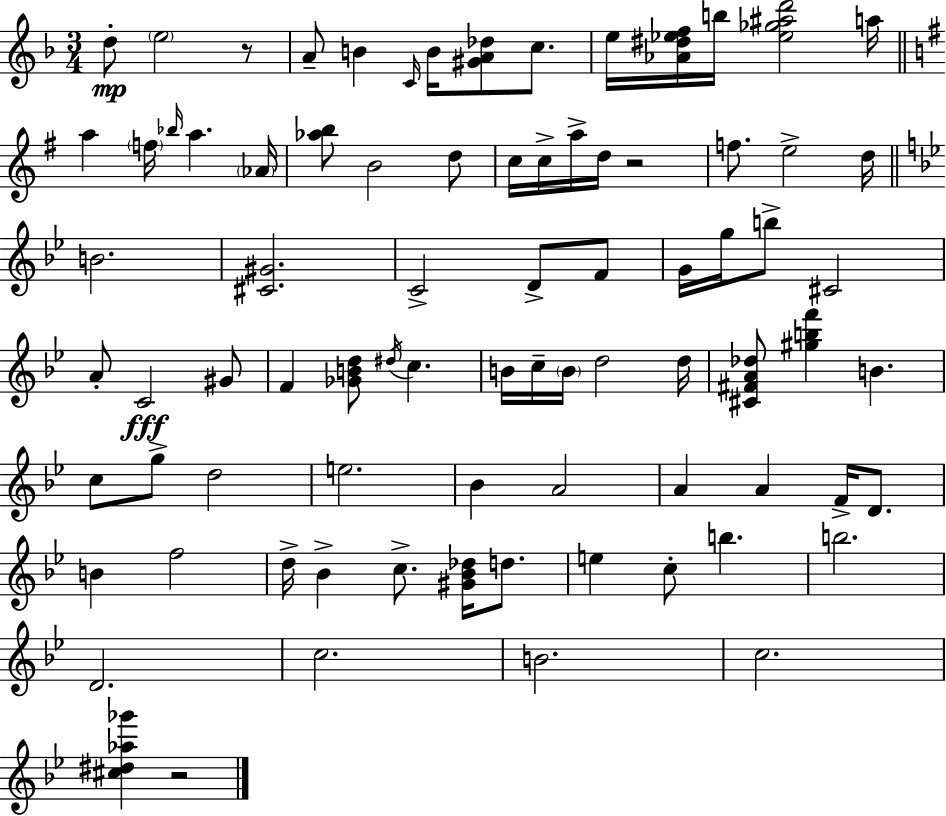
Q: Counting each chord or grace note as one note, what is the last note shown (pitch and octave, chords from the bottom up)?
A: [C#5,D#5,Ab5,Gb6]